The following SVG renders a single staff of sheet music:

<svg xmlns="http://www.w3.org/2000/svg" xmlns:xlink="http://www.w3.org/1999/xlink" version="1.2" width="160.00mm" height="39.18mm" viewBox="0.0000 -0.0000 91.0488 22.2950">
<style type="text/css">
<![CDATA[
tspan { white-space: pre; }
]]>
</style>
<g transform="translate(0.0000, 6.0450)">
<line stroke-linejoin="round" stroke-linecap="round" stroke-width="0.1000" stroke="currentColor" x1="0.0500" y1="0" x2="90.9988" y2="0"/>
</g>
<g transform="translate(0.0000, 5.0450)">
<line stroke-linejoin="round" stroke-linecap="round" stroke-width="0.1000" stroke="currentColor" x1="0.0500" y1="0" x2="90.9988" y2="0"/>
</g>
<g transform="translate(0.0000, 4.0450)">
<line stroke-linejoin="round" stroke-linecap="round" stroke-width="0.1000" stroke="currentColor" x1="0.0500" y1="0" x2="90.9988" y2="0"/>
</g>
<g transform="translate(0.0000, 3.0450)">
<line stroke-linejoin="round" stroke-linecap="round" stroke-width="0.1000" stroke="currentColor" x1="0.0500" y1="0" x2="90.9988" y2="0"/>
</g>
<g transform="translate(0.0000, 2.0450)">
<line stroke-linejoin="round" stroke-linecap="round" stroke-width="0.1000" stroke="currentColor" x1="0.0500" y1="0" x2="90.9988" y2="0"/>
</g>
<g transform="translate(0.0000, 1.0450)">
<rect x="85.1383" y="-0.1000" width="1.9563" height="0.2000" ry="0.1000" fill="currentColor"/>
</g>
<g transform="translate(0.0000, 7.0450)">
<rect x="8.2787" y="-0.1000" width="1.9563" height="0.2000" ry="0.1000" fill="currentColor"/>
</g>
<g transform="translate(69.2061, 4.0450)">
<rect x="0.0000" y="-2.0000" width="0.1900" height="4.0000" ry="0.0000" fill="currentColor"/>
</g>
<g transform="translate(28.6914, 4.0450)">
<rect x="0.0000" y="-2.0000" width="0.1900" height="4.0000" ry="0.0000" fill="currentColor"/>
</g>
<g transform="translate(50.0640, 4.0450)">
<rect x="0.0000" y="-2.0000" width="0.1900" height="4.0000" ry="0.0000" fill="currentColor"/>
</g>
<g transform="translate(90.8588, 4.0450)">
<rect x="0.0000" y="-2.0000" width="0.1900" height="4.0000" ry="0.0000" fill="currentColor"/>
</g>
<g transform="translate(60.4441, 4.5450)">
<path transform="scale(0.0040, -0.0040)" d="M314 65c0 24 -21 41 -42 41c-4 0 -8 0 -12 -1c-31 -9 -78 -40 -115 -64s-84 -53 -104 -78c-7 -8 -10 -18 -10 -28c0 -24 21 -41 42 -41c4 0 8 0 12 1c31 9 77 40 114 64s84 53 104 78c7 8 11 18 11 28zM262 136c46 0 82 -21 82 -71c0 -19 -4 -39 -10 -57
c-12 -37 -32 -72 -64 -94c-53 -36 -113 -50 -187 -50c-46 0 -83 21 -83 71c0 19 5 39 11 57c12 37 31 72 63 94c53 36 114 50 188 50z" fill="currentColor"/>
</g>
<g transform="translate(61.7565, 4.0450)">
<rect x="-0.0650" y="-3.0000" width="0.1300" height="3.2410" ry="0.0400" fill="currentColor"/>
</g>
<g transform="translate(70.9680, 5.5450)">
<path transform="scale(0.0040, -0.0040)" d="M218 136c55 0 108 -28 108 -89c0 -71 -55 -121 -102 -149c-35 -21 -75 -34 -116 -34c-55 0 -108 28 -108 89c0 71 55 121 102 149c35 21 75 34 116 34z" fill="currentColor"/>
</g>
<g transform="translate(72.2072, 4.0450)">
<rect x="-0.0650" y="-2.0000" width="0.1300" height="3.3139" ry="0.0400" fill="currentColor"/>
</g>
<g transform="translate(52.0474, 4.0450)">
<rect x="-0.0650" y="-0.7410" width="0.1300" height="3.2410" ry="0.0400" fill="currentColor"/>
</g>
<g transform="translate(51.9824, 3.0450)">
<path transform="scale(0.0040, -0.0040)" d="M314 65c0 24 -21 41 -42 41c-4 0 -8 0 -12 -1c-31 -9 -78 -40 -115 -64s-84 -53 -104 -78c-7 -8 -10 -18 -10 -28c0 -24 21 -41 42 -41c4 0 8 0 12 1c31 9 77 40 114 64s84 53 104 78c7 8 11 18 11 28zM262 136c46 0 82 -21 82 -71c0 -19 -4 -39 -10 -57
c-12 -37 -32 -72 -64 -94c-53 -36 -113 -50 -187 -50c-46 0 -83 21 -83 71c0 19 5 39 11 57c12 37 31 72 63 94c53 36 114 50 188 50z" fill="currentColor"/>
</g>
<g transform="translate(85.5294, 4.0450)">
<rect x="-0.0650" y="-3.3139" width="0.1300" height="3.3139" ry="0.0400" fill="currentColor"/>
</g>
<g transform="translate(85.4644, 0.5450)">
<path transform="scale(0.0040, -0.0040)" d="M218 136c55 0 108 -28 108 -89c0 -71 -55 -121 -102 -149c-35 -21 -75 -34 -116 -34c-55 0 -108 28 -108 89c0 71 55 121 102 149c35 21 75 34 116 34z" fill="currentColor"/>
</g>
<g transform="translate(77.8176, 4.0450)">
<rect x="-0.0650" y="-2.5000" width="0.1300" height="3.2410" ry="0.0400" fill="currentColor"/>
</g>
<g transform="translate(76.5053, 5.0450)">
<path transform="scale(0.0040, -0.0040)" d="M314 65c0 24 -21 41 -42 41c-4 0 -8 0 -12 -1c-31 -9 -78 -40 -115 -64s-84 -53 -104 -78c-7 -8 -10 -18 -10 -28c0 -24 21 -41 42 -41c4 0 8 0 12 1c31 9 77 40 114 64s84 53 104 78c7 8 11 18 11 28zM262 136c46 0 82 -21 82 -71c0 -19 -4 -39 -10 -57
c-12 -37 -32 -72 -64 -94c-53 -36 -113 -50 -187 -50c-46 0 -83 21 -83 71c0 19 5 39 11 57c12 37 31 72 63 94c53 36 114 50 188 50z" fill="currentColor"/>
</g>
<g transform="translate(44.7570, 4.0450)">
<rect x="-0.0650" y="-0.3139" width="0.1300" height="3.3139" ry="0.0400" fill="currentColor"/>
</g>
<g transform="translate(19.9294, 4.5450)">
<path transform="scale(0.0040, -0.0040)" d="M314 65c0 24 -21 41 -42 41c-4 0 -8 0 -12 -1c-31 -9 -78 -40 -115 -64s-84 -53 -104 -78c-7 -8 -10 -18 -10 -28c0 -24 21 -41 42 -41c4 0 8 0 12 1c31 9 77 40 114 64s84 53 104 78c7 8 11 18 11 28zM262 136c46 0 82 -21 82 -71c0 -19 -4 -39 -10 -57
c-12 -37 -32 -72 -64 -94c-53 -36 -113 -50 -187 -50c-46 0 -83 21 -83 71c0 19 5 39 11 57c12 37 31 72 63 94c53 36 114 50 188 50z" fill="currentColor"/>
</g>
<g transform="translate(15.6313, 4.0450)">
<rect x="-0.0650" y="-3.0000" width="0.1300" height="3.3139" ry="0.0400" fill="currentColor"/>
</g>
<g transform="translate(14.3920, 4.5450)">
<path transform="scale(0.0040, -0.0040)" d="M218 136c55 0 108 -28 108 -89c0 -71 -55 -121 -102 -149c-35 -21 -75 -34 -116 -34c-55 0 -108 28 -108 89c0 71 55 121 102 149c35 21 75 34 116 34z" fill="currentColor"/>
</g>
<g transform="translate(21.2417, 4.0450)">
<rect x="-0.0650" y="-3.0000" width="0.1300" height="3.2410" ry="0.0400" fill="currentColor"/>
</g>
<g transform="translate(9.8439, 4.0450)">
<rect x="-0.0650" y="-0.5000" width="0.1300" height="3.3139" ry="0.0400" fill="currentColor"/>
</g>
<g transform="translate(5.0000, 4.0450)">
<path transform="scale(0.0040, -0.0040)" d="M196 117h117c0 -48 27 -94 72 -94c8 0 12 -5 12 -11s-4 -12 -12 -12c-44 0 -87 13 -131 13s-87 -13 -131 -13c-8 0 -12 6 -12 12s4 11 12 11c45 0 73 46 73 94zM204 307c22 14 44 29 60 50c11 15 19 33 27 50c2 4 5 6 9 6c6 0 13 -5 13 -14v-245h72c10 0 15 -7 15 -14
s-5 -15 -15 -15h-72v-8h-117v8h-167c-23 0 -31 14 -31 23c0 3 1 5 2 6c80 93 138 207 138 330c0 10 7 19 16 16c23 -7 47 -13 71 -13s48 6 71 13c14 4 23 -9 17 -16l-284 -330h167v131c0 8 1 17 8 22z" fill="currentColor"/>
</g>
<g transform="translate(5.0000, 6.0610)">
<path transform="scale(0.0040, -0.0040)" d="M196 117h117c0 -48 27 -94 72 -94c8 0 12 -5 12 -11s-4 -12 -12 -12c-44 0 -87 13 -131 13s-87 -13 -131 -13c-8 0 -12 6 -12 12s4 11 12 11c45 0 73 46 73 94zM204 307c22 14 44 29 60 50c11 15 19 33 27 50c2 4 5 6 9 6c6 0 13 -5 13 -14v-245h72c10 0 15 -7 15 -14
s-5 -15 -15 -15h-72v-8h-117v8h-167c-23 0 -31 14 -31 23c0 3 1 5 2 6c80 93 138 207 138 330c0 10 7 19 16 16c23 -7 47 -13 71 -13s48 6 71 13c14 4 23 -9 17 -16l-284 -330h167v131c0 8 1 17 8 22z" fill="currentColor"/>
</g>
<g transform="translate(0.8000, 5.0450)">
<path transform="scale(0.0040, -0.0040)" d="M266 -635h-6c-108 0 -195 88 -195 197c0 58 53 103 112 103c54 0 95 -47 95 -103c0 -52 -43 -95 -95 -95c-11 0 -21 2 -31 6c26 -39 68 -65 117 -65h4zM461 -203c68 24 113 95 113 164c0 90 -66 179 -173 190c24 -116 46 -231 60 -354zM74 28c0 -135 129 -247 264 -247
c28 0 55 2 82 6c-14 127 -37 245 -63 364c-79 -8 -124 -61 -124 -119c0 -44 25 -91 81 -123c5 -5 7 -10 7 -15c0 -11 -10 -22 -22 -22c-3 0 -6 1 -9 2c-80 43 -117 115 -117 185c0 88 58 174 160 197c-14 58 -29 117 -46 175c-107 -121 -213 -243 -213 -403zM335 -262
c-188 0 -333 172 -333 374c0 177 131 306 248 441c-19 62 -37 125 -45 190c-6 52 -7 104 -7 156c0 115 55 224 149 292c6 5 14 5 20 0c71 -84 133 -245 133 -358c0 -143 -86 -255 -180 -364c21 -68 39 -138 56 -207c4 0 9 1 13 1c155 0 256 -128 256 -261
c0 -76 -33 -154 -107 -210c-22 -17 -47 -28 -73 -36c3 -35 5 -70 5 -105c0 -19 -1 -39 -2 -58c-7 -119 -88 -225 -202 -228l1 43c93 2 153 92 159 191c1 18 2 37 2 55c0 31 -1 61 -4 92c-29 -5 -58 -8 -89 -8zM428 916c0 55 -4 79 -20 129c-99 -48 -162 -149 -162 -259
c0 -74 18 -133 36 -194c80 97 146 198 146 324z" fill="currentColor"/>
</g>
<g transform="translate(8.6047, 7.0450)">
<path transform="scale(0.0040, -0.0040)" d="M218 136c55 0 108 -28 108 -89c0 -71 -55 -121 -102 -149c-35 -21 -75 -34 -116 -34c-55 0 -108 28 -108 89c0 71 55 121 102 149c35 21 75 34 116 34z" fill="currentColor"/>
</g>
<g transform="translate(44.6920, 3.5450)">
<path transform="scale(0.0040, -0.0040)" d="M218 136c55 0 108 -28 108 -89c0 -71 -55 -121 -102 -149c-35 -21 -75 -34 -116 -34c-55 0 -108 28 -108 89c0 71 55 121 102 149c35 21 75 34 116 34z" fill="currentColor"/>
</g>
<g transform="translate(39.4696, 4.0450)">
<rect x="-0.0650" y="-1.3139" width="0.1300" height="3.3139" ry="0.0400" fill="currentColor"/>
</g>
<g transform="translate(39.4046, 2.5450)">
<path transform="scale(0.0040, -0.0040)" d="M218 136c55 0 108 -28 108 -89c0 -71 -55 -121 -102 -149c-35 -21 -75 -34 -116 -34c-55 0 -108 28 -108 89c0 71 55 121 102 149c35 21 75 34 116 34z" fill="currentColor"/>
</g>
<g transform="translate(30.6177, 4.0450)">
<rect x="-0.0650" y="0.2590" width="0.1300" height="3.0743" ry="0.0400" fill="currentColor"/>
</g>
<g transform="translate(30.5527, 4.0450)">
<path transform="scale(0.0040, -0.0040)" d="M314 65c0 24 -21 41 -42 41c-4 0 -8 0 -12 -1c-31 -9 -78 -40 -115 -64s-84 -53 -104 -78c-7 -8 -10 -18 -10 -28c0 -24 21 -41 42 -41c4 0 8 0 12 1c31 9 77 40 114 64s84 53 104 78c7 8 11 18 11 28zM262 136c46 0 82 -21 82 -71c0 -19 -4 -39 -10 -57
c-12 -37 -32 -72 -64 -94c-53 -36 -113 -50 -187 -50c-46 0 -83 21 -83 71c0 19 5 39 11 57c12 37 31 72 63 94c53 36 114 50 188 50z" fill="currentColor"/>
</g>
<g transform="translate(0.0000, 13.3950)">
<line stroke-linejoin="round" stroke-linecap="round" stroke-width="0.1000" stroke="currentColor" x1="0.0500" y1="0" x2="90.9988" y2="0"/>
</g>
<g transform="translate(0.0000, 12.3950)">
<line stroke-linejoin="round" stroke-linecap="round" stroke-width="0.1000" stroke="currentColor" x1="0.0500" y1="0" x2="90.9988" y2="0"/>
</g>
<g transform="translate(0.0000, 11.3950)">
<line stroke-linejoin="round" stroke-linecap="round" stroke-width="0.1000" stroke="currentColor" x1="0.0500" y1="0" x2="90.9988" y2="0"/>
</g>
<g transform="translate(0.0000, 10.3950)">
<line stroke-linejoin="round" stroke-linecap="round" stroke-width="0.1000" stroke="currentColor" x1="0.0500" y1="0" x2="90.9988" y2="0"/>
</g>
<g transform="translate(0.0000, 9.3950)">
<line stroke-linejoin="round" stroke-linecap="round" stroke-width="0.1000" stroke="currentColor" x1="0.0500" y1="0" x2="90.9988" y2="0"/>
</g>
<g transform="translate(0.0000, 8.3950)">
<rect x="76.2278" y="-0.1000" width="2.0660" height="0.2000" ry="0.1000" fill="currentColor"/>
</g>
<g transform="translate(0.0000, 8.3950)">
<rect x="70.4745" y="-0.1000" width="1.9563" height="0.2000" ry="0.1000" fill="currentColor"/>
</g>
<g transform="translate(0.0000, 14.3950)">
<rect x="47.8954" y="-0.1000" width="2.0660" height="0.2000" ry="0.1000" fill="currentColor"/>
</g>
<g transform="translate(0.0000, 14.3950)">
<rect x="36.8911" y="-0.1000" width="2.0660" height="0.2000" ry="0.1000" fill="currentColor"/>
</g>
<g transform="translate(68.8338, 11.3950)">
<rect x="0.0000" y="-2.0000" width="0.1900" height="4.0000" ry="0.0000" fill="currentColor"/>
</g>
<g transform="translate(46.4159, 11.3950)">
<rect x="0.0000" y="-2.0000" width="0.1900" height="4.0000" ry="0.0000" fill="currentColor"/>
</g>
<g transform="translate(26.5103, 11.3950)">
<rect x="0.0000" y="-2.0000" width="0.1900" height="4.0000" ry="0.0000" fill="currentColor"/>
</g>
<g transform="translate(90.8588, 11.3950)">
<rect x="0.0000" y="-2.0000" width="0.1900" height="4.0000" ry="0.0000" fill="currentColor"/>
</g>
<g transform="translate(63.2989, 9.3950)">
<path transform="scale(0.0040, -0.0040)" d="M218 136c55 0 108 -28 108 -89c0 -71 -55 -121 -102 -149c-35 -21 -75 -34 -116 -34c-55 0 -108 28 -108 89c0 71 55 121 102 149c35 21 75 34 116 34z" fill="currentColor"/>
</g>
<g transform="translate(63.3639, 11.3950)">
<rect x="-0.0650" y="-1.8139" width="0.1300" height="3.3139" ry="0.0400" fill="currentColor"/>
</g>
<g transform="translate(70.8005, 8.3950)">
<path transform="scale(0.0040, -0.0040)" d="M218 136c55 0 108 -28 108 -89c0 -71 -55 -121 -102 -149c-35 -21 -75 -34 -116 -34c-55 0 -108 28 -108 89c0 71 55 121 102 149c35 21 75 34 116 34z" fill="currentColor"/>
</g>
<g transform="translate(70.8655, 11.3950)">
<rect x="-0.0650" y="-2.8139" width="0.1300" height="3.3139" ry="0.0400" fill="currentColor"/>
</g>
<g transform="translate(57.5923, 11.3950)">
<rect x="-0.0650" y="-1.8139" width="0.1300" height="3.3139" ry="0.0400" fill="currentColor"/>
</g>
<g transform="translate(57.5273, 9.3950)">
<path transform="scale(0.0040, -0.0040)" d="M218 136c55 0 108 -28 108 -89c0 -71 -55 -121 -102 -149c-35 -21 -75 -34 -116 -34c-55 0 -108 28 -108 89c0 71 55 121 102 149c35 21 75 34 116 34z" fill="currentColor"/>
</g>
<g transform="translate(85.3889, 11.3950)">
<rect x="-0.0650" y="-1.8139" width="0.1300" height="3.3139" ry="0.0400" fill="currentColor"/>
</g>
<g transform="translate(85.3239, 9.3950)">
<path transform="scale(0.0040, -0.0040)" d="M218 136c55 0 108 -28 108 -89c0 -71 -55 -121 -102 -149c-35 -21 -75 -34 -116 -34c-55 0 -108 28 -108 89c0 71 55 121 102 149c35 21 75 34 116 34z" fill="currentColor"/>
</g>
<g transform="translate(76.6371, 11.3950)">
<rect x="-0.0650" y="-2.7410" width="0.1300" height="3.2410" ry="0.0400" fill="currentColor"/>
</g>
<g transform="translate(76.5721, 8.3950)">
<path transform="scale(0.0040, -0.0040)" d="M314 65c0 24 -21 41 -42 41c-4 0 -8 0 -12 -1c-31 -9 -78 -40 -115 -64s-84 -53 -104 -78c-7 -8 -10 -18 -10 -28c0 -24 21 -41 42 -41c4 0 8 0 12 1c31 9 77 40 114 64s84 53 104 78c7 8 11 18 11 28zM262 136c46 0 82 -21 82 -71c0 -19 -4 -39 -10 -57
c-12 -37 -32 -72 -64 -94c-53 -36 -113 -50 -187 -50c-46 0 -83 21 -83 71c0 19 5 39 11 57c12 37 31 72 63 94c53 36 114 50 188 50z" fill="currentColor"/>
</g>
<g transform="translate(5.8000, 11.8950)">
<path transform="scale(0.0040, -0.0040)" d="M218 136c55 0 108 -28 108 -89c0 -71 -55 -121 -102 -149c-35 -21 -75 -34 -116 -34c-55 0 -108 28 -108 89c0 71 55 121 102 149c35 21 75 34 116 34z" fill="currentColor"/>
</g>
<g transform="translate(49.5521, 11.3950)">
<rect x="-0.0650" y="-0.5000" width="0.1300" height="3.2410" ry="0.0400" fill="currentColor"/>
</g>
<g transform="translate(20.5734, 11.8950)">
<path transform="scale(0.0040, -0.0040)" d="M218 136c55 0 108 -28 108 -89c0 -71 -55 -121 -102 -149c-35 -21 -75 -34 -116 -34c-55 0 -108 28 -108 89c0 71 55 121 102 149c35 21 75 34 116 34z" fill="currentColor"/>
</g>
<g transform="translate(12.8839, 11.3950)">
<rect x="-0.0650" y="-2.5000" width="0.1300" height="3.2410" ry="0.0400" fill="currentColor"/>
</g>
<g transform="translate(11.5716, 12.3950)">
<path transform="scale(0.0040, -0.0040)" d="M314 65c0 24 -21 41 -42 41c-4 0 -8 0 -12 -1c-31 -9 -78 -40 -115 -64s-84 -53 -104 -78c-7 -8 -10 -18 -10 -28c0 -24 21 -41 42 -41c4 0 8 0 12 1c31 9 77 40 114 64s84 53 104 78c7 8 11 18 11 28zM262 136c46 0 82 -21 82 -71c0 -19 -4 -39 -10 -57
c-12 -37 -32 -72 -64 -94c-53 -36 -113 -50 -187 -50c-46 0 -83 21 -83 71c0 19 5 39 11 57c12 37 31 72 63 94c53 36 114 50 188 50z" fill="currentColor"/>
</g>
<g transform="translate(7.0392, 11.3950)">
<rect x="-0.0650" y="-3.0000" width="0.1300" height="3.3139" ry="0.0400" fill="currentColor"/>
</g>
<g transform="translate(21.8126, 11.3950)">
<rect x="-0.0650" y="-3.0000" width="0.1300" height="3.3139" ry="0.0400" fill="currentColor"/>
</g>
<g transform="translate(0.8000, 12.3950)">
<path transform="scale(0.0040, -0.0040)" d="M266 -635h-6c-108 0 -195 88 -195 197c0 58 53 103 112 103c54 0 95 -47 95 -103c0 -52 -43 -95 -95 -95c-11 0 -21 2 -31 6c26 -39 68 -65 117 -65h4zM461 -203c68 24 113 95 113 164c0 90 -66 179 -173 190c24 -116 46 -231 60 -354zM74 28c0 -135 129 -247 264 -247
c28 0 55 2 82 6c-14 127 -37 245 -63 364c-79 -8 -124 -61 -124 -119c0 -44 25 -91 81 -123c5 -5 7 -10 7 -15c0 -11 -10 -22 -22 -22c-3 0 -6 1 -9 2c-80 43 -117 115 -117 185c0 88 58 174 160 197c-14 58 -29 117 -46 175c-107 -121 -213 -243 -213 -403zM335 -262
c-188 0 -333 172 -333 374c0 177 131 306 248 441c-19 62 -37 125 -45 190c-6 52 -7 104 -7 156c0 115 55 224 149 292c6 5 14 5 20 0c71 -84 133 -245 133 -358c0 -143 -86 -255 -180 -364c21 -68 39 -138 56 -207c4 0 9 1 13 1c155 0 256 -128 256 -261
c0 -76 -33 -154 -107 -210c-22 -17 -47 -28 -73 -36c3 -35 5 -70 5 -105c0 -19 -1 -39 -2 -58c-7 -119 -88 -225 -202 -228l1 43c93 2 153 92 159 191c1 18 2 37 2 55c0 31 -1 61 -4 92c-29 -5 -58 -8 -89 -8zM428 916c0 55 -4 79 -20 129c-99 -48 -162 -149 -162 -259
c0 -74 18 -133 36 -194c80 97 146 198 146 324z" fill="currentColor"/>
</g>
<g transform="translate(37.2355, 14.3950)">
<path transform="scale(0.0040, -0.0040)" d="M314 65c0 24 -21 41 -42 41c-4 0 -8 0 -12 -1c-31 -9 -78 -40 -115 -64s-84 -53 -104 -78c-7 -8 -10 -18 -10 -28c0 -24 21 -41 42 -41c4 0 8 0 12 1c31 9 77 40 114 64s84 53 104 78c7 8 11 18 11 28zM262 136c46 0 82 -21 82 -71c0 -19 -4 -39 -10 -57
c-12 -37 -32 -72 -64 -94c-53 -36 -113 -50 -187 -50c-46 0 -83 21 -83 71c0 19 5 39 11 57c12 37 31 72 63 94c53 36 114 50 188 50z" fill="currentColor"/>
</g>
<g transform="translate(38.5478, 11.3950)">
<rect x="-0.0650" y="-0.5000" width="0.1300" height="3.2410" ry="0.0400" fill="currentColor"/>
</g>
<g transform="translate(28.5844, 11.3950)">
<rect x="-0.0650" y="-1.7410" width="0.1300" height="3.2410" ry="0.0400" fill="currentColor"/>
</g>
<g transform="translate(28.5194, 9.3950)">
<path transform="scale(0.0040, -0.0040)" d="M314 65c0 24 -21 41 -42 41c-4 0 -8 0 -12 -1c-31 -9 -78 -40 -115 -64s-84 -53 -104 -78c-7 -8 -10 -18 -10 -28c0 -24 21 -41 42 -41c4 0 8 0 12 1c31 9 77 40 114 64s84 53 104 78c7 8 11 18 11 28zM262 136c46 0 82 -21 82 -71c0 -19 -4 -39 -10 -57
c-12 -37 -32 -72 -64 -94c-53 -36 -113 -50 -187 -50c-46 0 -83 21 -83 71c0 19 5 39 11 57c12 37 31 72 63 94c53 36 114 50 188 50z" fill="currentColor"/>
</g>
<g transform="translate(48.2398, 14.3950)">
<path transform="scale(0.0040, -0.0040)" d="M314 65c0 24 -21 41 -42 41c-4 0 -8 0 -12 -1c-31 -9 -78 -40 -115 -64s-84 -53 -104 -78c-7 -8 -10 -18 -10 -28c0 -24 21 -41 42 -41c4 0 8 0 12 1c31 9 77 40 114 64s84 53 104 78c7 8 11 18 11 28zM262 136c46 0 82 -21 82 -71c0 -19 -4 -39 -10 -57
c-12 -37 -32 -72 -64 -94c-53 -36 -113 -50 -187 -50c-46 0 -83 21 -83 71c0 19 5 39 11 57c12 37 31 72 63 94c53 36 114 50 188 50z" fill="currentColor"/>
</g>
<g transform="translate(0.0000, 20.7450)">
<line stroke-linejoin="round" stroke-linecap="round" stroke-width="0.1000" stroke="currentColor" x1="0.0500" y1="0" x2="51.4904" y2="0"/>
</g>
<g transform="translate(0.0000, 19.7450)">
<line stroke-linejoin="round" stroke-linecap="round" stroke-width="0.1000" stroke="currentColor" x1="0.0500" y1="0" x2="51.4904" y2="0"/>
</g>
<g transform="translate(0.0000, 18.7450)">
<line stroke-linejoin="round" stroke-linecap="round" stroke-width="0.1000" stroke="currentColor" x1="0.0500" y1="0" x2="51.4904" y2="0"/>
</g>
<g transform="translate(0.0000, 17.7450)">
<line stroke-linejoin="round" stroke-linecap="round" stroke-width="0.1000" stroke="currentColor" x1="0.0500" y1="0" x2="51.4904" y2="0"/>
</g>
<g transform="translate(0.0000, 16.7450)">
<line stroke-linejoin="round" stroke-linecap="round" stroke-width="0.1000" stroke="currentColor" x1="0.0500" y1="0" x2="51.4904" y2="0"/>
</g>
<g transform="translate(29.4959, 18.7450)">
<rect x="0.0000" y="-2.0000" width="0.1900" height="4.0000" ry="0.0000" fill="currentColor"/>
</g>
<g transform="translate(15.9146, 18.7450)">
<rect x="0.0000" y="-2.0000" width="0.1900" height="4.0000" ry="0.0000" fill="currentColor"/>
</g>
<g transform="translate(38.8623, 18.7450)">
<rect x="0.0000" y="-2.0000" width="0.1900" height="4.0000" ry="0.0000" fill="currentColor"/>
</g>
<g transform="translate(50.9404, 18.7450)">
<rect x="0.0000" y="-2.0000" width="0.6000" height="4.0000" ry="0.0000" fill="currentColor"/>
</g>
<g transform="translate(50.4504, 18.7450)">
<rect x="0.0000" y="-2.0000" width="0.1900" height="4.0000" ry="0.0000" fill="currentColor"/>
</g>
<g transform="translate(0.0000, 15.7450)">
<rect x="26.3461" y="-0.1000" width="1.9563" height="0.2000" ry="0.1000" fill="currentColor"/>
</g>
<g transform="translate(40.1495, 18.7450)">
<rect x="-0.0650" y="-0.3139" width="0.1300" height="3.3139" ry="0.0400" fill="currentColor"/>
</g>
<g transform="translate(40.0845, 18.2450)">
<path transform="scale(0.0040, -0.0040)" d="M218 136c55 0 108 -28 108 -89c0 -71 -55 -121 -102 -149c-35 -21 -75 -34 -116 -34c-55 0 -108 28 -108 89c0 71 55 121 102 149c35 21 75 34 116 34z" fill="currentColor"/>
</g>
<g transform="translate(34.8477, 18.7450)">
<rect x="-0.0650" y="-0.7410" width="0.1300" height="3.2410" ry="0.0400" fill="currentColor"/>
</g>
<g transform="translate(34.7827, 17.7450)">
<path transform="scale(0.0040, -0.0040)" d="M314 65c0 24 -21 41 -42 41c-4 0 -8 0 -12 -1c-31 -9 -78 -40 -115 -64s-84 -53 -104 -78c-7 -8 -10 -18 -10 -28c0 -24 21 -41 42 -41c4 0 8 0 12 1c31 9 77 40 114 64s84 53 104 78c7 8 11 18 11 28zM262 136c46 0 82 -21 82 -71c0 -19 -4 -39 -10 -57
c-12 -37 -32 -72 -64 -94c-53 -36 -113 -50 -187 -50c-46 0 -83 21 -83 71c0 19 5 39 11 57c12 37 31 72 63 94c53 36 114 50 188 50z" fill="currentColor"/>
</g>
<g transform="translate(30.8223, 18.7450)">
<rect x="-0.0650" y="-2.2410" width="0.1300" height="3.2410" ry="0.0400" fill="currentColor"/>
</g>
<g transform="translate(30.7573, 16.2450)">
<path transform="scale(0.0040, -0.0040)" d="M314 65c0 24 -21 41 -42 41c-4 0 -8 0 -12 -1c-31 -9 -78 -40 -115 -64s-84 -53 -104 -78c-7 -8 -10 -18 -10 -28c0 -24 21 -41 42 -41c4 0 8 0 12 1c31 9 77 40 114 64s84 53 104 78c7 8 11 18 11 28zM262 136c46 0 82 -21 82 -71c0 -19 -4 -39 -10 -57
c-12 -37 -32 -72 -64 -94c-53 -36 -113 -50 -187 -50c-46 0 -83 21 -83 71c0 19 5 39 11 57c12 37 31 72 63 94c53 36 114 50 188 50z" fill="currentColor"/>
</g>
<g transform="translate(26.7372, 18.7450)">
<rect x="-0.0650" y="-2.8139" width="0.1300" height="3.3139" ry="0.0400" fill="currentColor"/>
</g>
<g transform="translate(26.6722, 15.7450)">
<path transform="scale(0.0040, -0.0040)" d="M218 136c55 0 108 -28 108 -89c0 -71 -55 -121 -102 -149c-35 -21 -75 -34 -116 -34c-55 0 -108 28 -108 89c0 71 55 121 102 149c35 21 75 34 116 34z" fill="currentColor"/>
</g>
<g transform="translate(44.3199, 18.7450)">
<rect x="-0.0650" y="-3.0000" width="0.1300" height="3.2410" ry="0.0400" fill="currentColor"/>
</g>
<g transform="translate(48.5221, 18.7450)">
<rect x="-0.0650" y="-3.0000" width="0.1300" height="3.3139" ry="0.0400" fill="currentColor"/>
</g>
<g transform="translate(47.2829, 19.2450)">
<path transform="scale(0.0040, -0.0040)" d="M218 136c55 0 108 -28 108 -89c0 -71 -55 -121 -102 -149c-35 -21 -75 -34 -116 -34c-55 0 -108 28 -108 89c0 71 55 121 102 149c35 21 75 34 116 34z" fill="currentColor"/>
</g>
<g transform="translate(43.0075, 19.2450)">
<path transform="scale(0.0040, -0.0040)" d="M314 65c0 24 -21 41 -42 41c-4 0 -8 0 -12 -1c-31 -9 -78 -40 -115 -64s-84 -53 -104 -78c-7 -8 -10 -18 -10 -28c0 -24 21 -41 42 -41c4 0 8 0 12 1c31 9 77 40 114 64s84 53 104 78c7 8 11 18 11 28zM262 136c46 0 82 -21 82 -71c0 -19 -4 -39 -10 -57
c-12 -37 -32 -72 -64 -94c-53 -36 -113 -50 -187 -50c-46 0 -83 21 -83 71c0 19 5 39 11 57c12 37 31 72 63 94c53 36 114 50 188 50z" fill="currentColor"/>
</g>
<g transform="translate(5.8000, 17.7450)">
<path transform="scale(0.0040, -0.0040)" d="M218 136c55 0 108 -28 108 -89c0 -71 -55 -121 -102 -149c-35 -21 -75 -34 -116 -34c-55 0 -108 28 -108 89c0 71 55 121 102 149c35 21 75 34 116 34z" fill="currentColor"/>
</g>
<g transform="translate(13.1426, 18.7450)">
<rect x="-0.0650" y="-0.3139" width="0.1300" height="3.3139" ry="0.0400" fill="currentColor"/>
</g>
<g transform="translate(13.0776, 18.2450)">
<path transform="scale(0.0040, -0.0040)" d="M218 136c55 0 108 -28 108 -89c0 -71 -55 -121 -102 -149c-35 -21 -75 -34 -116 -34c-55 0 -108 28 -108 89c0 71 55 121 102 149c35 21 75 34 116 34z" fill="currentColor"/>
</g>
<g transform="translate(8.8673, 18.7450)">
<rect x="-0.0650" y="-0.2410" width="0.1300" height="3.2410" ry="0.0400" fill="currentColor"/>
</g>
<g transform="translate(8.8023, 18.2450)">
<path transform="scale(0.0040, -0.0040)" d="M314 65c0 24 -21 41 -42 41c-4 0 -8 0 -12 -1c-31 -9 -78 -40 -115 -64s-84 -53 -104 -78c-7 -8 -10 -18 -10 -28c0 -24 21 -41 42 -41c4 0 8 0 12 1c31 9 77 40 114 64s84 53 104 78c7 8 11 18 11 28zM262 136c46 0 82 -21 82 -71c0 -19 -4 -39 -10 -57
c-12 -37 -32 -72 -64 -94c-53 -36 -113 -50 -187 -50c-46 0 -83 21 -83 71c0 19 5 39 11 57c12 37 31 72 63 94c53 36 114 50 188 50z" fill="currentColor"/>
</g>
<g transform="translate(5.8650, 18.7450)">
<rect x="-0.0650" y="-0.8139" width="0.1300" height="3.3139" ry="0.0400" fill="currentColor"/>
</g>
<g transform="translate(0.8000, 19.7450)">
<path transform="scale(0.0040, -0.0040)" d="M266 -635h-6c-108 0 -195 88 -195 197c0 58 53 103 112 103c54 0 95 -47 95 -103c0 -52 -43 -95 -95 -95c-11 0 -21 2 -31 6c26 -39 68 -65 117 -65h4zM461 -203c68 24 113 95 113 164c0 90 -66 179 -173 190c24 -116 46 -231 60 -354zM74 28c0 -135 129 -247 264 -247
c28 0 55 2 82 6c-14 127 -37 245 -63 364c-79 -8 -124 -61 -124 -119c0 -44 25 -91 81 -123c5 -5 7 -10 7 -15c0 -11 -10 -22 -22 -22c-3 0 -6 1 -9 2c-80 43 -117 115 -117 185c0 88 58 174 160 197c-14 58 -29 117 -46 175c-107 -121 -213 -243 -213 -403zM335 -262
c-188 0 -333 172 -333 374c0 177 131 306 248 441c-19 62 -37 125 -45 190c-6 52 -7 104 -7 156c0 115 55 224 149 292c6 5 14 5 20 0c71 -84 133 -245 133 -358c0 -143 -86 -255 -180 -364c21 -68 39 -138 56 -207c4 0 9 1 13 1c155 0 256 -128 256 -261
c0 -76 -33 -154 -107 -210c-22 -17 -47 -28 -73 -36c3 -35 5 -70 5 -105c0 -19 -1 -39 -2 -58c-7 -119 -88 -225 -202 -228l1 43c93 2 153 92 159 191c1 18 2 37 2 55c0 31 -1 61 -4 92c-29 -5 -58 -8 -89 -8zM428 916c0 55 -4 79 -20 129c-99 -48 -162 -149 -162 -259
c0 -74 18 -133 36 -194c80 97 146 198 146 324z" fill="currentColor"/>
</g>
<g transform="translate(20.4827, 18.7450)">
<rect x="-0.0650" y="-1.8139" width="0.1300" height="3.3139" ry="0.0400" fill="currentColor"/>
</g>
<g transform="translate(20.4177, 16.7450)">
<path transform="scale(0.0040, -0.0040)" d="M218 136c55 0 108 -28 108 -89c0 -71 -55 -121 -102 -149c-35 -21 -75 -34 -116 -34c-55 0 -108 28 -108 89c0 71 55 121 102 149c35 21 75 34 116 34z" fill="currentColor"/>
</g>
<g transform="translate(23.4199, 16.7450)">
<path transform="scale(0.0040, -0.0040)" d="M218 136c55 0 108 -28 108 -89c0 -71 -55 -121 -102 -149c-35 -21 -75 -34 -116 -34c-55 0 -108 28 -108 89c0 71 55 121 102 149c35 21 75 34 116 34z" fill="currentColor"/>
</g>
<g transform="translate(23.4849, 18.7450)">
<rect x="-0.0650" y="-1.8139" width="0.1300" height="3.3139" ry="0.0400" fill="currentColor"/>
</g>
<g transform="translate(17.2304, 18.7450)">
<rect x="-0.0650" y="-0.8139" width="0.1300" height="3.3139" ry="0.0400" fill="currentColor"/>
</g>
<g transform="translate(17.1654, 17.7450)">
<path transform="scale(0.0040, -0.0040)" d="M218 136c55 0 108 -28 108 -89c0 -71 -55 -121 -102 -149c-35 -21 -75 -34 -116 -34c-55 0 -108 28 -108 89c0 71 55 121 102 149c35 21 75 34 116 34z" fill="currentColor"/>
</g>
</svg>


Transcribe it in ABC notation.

X:1
T:
M:4/4
L:1/8
K:C
C2 A2 A4 | B4 e2 c2 | d4 A4 | F2 G4 b2 |
A2 G4 A2 | f4 C4 | C4 f2 f2 | a2 a4 f2 |
d2 c4 c2 | d2 f2 f2 a2 | g4 d4 | c2 A4 A2 |]